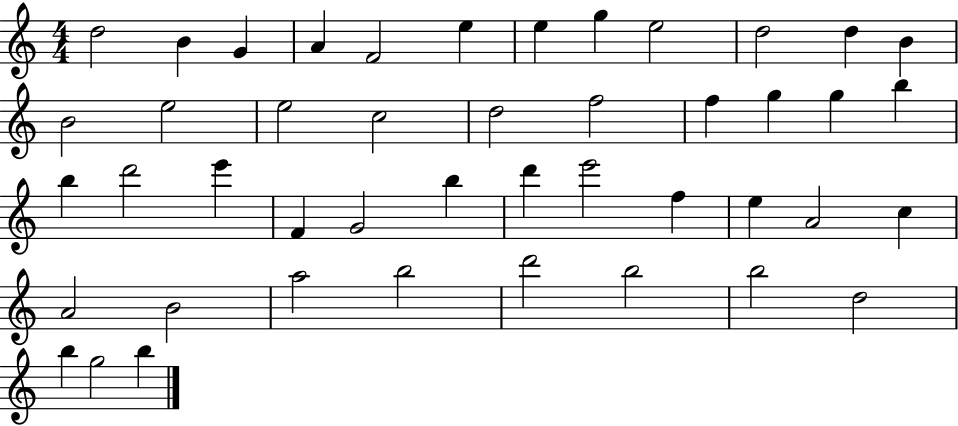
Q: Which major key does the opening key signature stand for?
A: C major